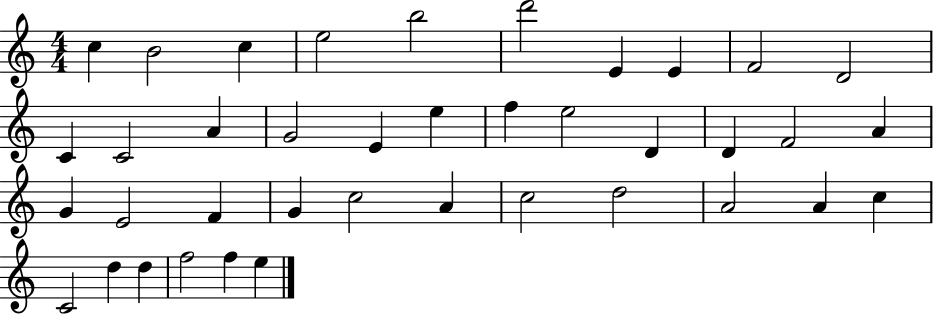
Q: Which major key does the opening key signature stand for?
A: C major